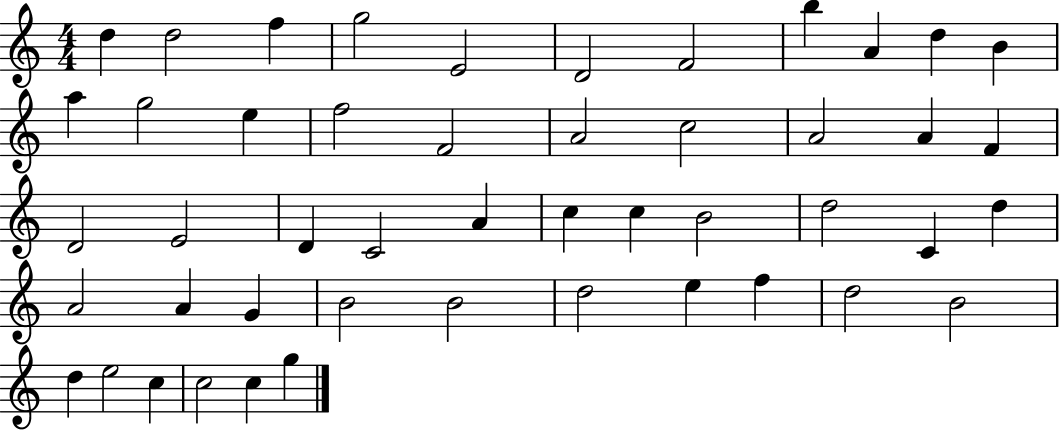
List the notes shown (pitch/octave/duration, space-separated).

D5/q D5/h F5/q G5/h E4/h D4/h F4/h B5/q A4/q D5/q B4/q A5/q G5/h E5/q F5/h F4/h A4/h C5/h A4/h A4/q F4/q D4/h E4/h D4/q C4/h A4/q C5/q C5/q B4/h D5/h C4/q D5/q A4/h A4/q G4/q B4/h B4/h D5/h E5/q F5/q D5/h B4/h D5/q E5/h C5/q C5/h C5/q G5/q